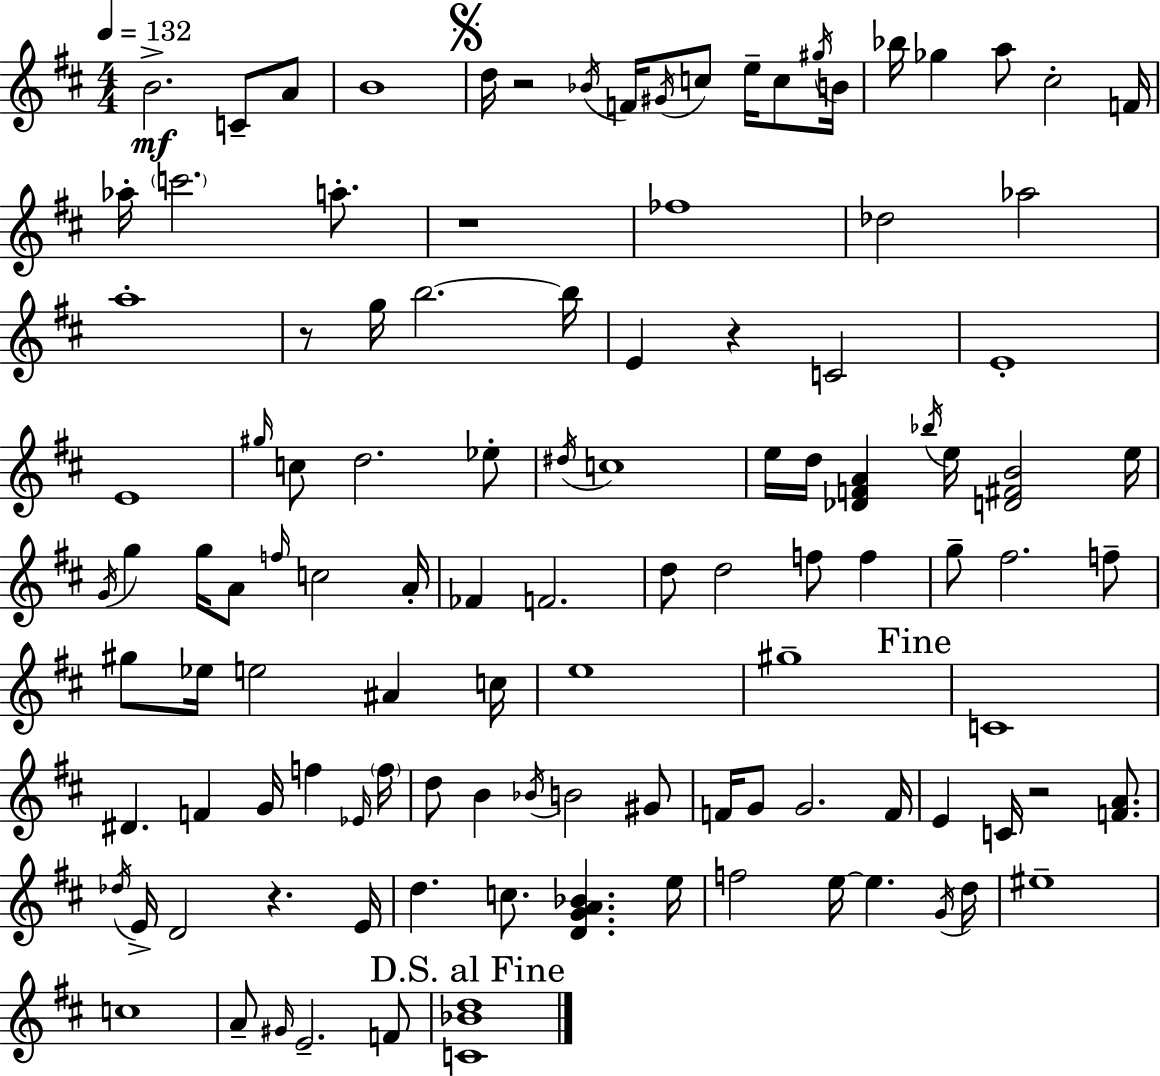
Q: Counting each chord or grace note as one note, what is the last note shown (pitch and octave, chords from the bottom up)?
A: [C4,Bb4,D5]